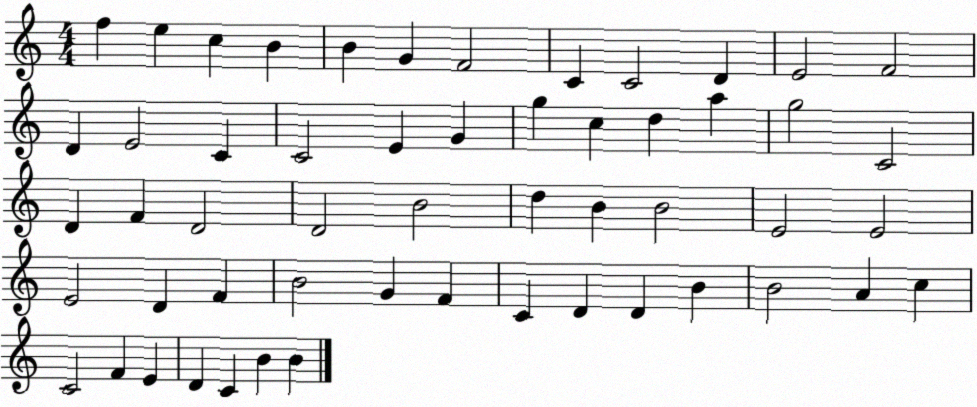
X:1
T:
M:4/4
L:1/8
K:C
f2 e2 c2 B2 | B2 G2 F4 | C2 C4 D2 | E4 F4 |
D2 E4 C2 | C4 E2 G2 | g2 c2 d2 a2 | g4 C4 |
D2 F2 D4 | D4 B4 | d2 B2 B4 | E4 E4 |
E4 D2 F2 | B4 G2 F2 | C2 D2 D2 B2 | B4 A2 c2 |
C4 F2 E2 | D2 C2 B2 B2 |]